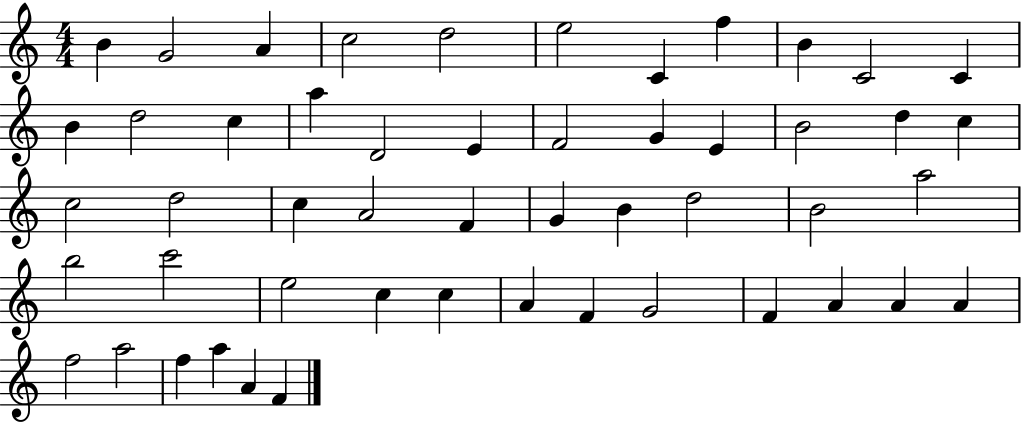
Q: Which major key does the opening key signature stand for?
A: C major